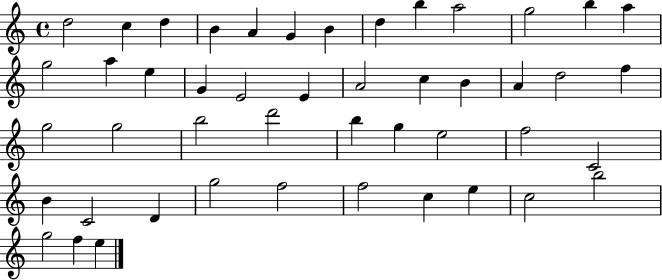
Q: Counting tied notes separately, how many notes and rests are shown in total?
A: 47